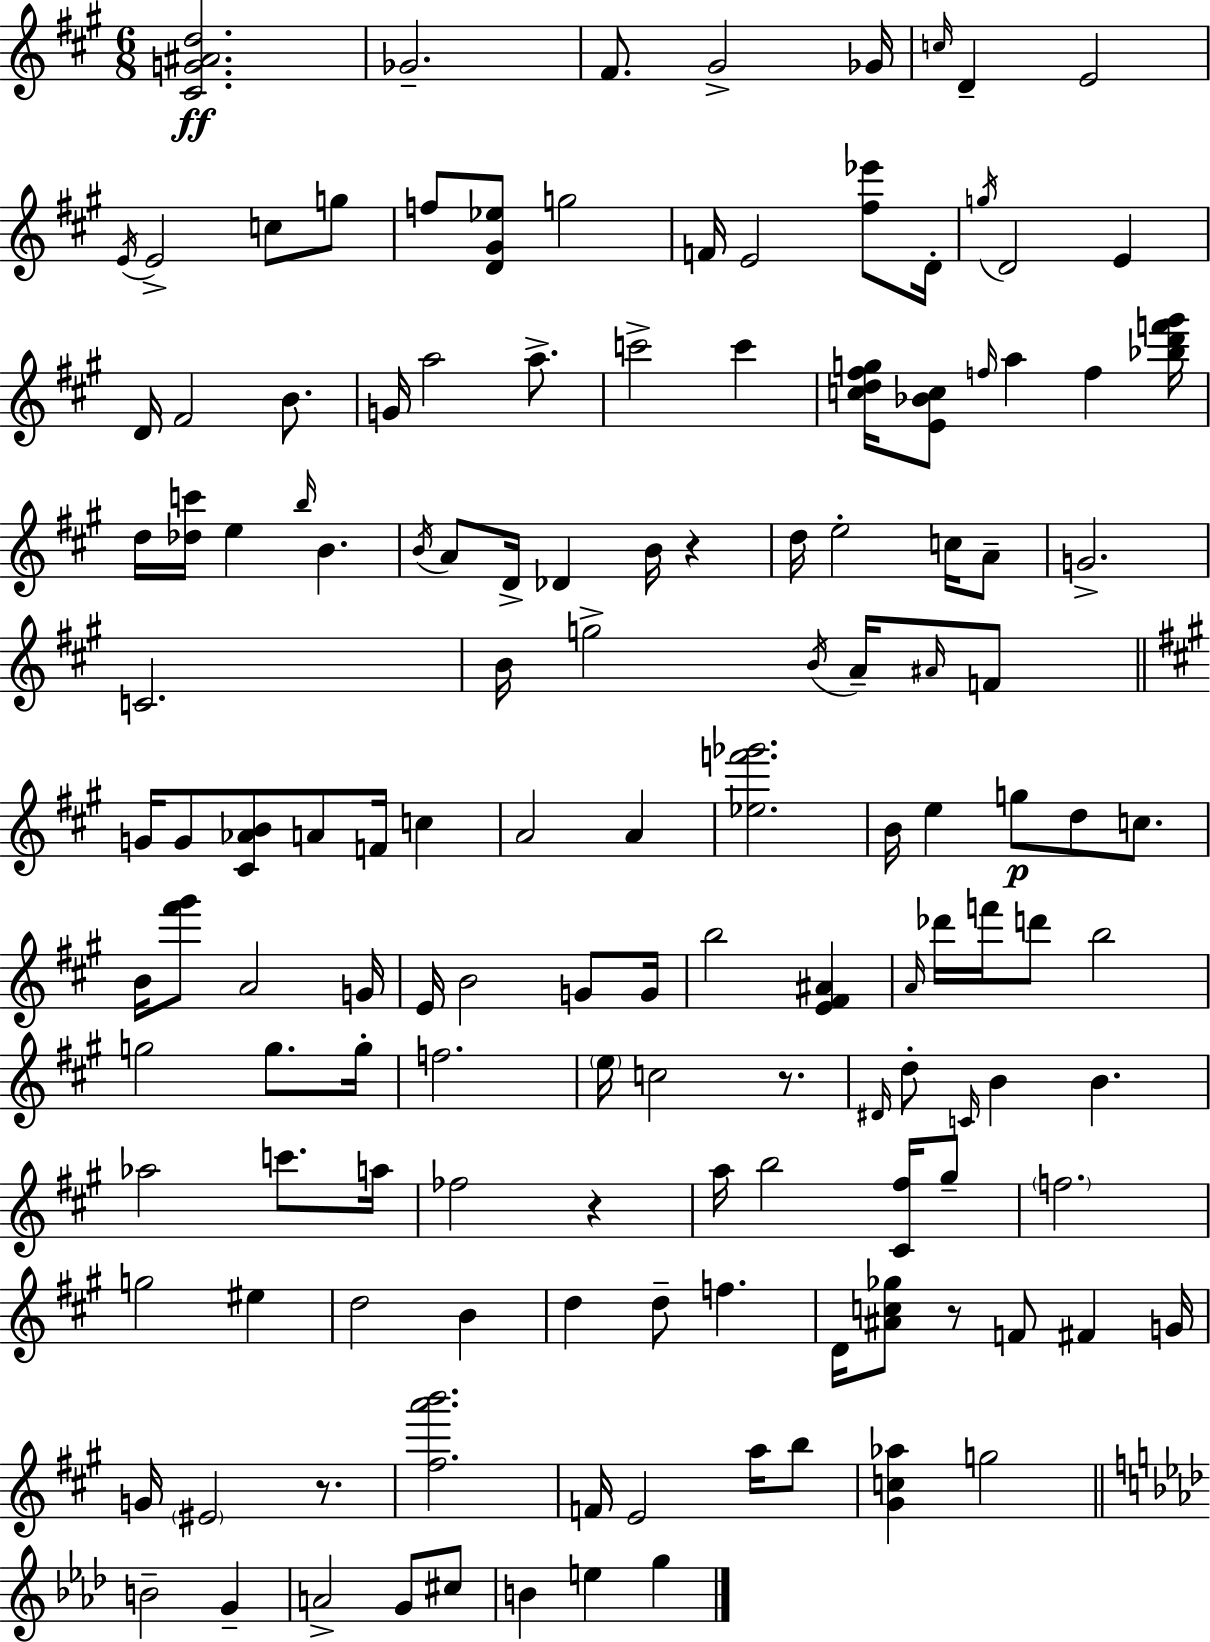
{
  \clef treble
  \numericTimeSignature
  \time 6/8
  \key a \major
  <cis' g' ais' d''>2.\ff | ges'2.-- | fis'8. gis'2-> ges'16 | \grace { c''16 } d'4-- e'2 | \break \acciaccatura { e'16 } e'2-> c''8 g''8 | f''8 <d' gis' ees''>8 g''2 | f'16 e'2 <fis'' ees'''>8 d'16-. | \acciaccatura { g''16 } d'2 e'4 | \break d'16 fis'2 b'8. | g'16 a''2 a''8.-> | c'''2-> c'''4 | <c'' d'' fis'' g''>16 <e' bes' c''>8 \grace { f''16 } a''4 f''4 <bes'' d''' f''' gis'''>16 | \break d''16 <des'' c'''>16 e''4 \grace { b''16 } b'4. | \acciaccatura { b'16 } a'8 d'16-> des'4 b'16 r4 | d''16 e''2-. c''16 a'8-- | g'2.-> | \break c'2. | b'16 g''2-> \acciaccatura { b'16 } a'16-- \grace { ais'16 } f'8 | \bar "||" \break \key a \major g'16 g'8 <cis' aes' b'>8 a'8 f'16 c''4 | a'2 a'4 | <ees'' f''' ges'''>2. | b'16 e''4 g''8\p d''8 c''8. | \break b'16 <fis''' gis'''>8 a'2 g'16 | e'16 b'2 g'8 g'16 | b''2 <e' fis' ais'>4 | \grace { a'16 } des'''16 f'''16 d'''8 b''2 | \break g''2 g''8. g''16-. | f''2. | \parenthesize e''16 c''2 r8. | \grace { dis'16 } d''8-. \grace { c'16 } b'4 b'4. | \break aes''2 c'''8. a''16 | fes''2 r4 | a''16 b''2 <cis' fis''>16 gis''8-- | \parenthesize f''2. | \break g''2 eis''4 | d''2 b'4 | d''4 d''8-- f''4. | d'16 <ais' c'' ges''>8 r8 f'8 fis'4 g'16 | \break g'16 \parenthesize eis'2 r8. | <fis'' a''' b'''>2. | f'16 e'2 a''16 b''8 | <gis' c'' aes''>4 g''2 | \break \bar "||" \break \key f \minor b'2-- g'4-- | a'2-> g'8 cis''8 | b'4 e''4 g''4 | \bar "|."
}